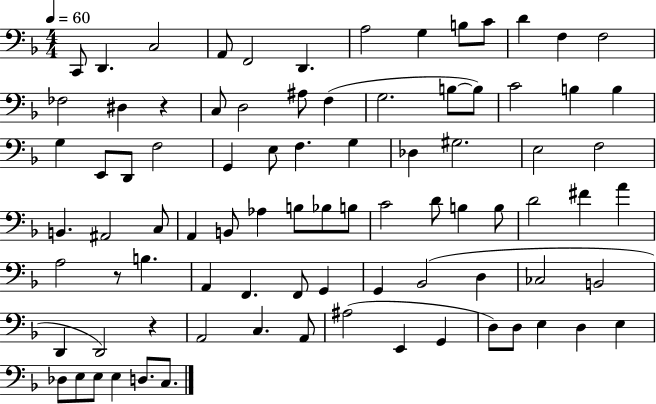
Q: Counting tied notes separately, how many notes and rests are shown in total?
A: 86